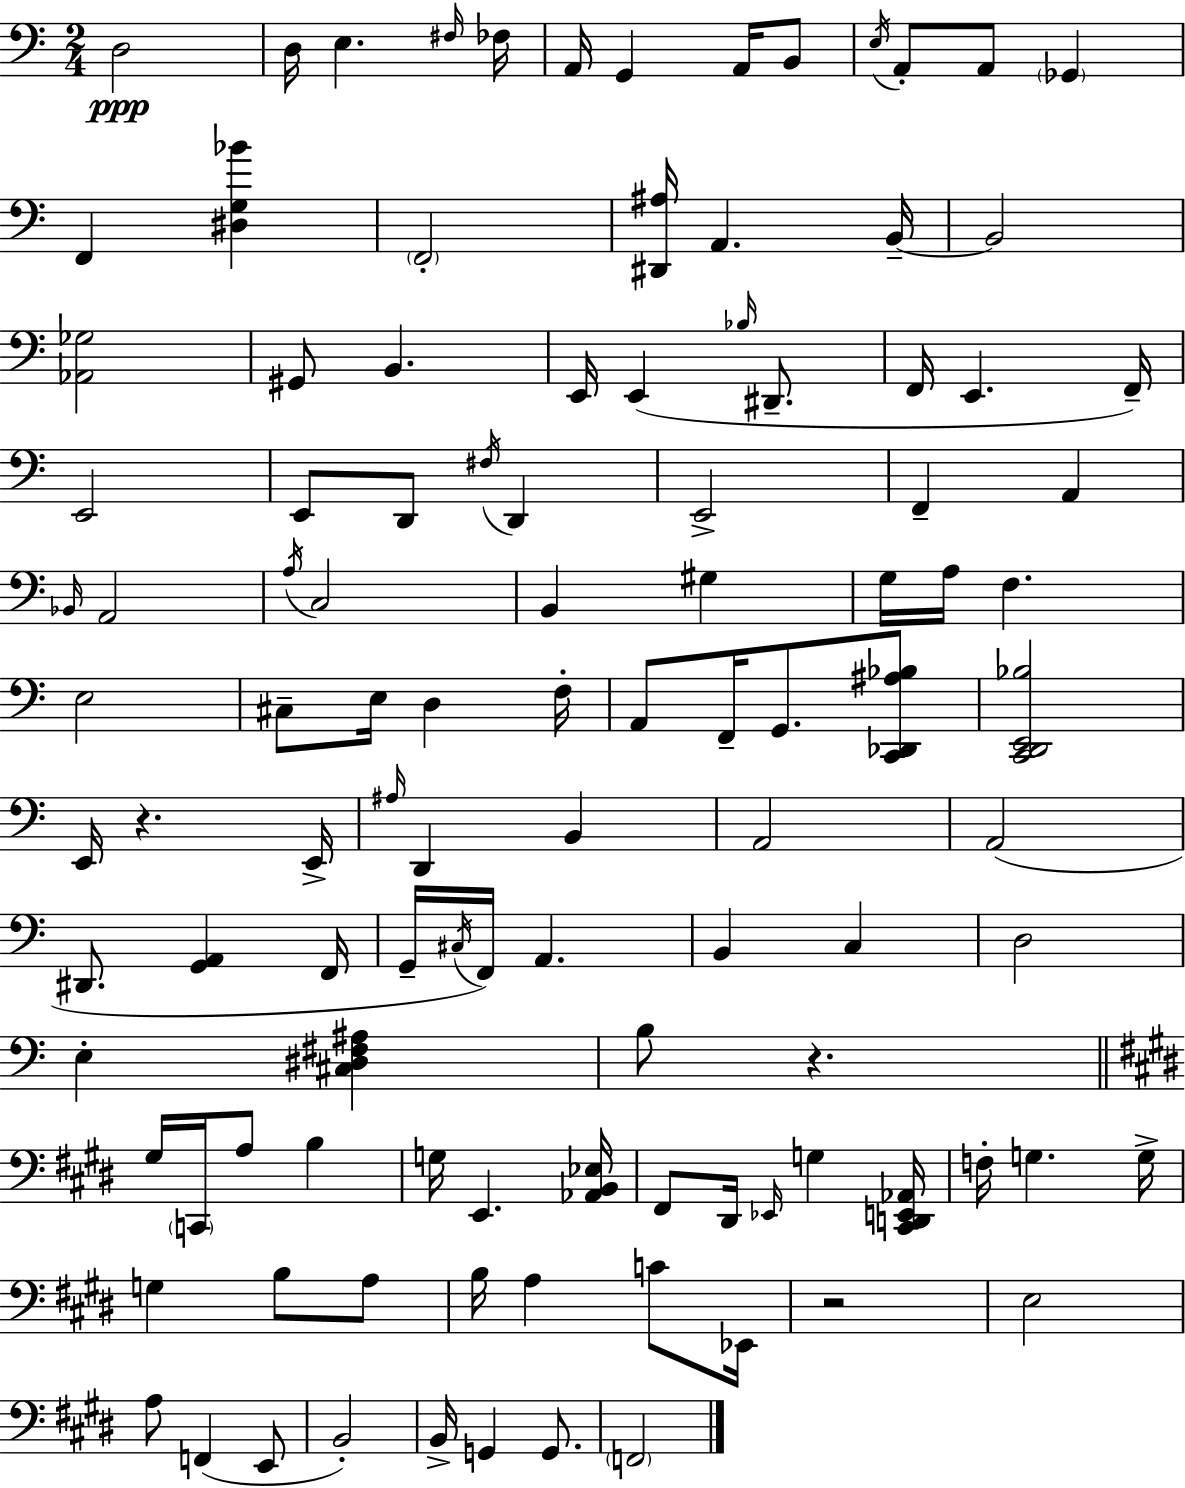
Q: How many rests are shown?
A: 3